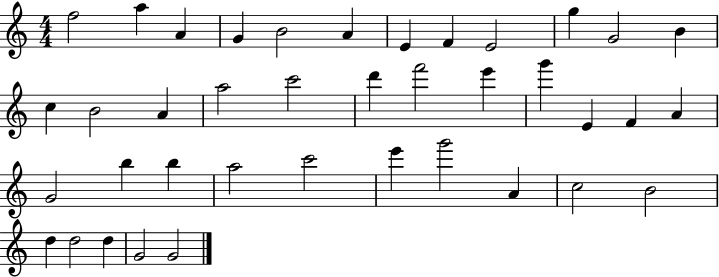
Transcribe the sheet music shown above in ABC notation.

X:1
T:
M:4/4
L:1/8
K:C
f4 a2 A2 | G2 B4 A2 | E2 F2 E4 | g2 G4 B2 |
c2 B4 A2 | a4 c'4 | d'2 f'4 e'2 | g'2 E2 F2 A2 |
G4 b2 b2 | a4 c'4 | e'2 g'4 A2 | c4 B4 |
d2 d4 d2 | G4 G4 |]